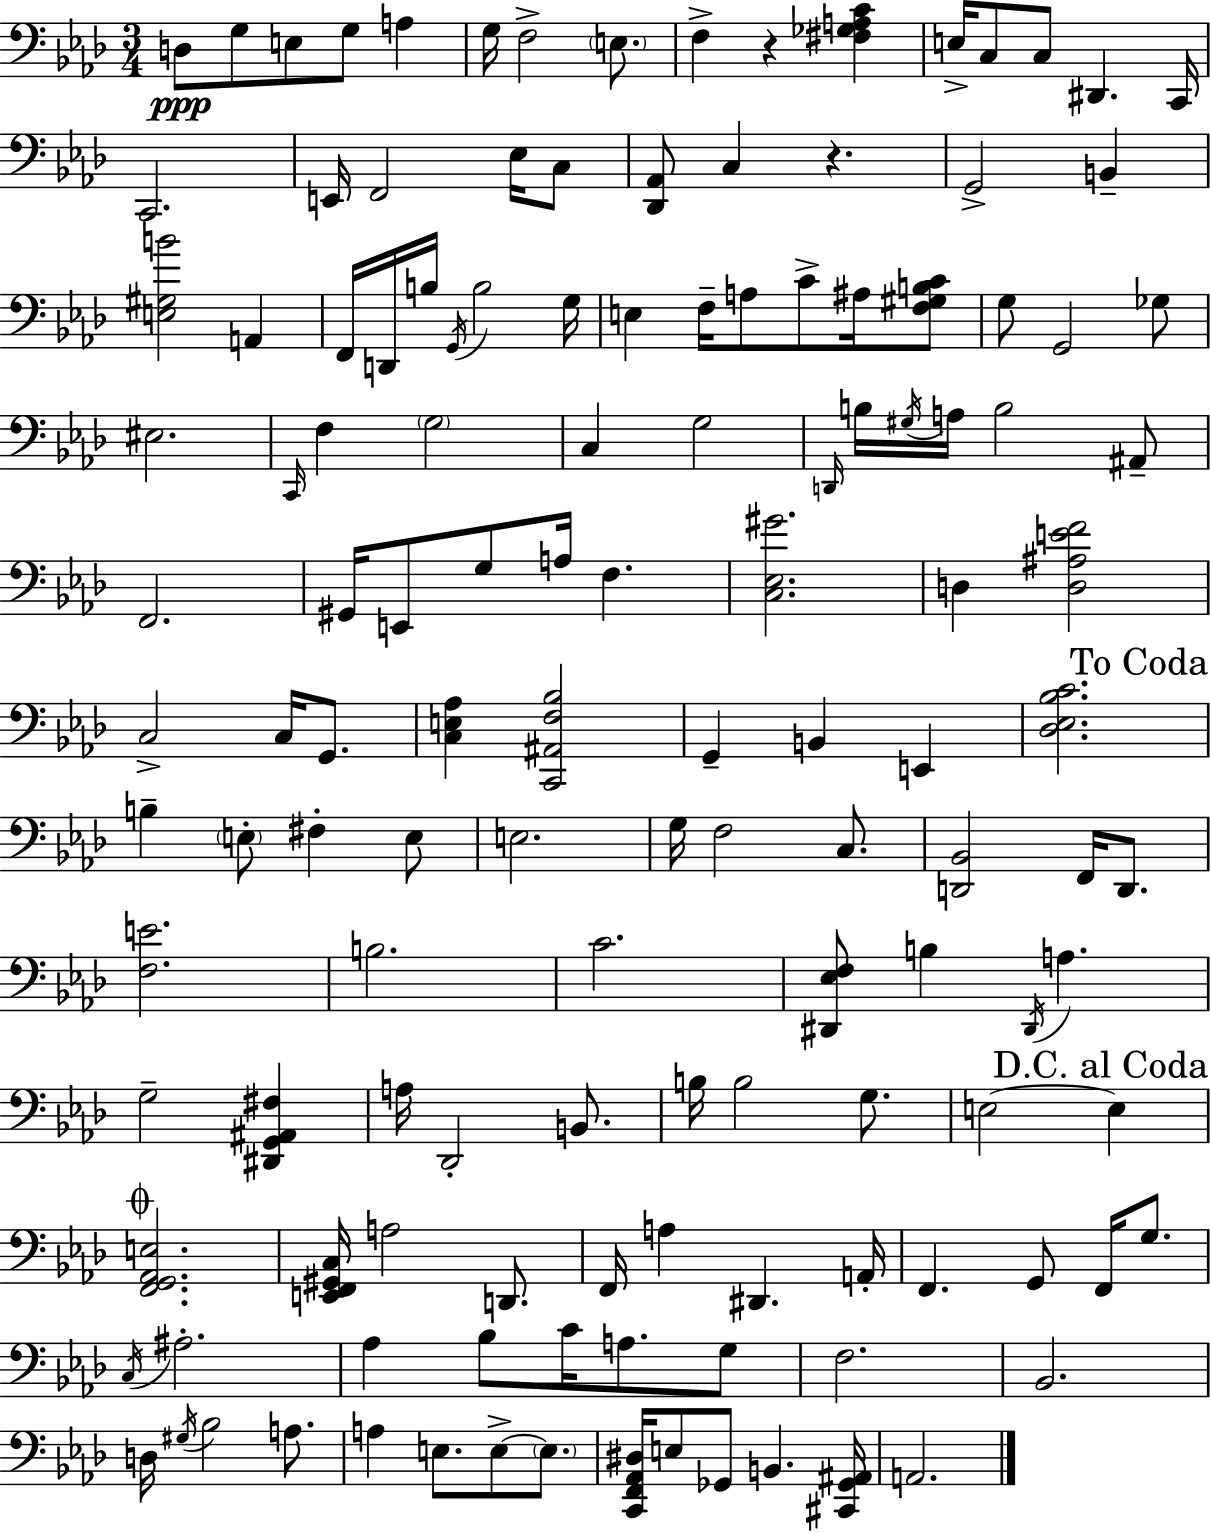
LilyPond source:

{
  \clef bass
  \numericTimeSignature
  \time 3/4
  \key f \minor
  d8\ppp g8 e8 g8 a4 | g16 f2-> \parenthesize e8. | f4-> r4 <fis ges a c'>4 | e16-> c8 c8 dis,4. c,16 | \break c,2. | e,16 f,2 ees16 c8 | <des, aes,>8 c4 r4. | g,2-> b,4-- | \break <e gis b'>2 a,4 | f,16 d,16 b16 \acciaccatura { g,16 } b2 g16 | e4 f16-- a8 c'8-> ais16 <f gis b c'>8 | g8 g,2 ges8 | \break eis2. | \grace { c,16 } f4 \parenthesize g2 | c4 g2 | \grace { d,16 } b16 \acciaccatura { gis16 } a16 b2 ais,8-- | \break f,2. | gis,16 e,8 g8 a16 f4. | <c ees gis'>2. | d4 <d ais e' f'>2 | \break c2-> c16 g,8. | <c e aes>4 <c, ais, f bes>2 | g,4-- b,4 e,4 | <des ees bes c'>2. | \break \once \override Score.RehearsalMark.break-visibility = #begin-of-line-invisible \once \override Score.RehearsalMark.self-alignment-X = #RIGHT \mark "To Coda" b4-- \parenthesize e8-. fis4-. e8 | e2. | g16 f2 c8. | <d, bes,>2 f,16 d,8. | \break <f e'>2. | b2. | c'2. | <dis, ees f>8 b4 \acciaccatura { dis,16 } a4. | \break g2-- <dis, g, ais, fis>4 | a16 des,2-. b,8. | b16 b2 g8. | e2~ e4 | \break \once \override Score.RehearsalMark.break-visibility = #begin-of-line-invisible \once \override Score.RehearsalMark.self-alignment-X = #RIGHT \mark "D.C. al Coda" <>^\markup { \musicglyph "scripts.coda" } <f, g, aes, e>2. | <e, f, gis, c>16 a2 d,8. | f,16 a4 dis,4. a,16-. | f,4. g,8 f,16 g8. | \break \acciaccatura { c16 } ais2.-. | aes4 bes8 c'16 a8. g8 | f2. | bes,2. | \break d16 \acciaccatura { gis16 } bes2 a8. | a4 e8. e8->~ \parenthesize e8. | <c, f, aes, dis>16 e8 ges,8 b,4. <cis, ges, ais,>16 | a,2. | \break \bar "|."
}